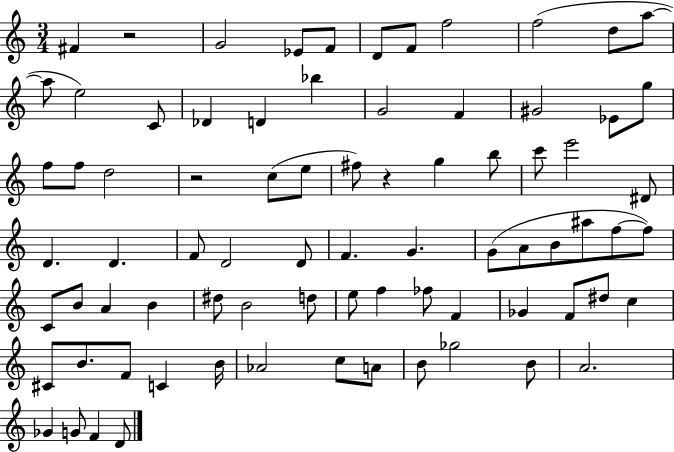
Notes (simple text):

F#4/q R/h G4/h Eb4/e F4/e D4/e F4/e F5/h F5/h D5/e A5/e A5/e E5/h C4/e Db4/q D4/q Bb5/q G4/h F4/q G#4/h Eb4/e G5/e F5/e F5/e D5/h R/h C5/e E5/e F#5/e R/q G5/q B5/e C6/e E6/h D#4/e D4/q. D4/q. F4/e D4/h D4/e F4/q. G4/q. G4/e A4/e B4/e A#5/e F5/e F5/e C4/e B4/e A4/q B4/q D#5/e B4/h D5/e E5/e F5/q Fb5/e F4/q Gb4/q F4/e D#5/e C5/q C#4/e B4/e. F4/e C4/q B4/s Ab4/h C5/e A4/e B4/e Gb5/h B4/e A4/h. Gb4/q G4/e F4/q D4/e